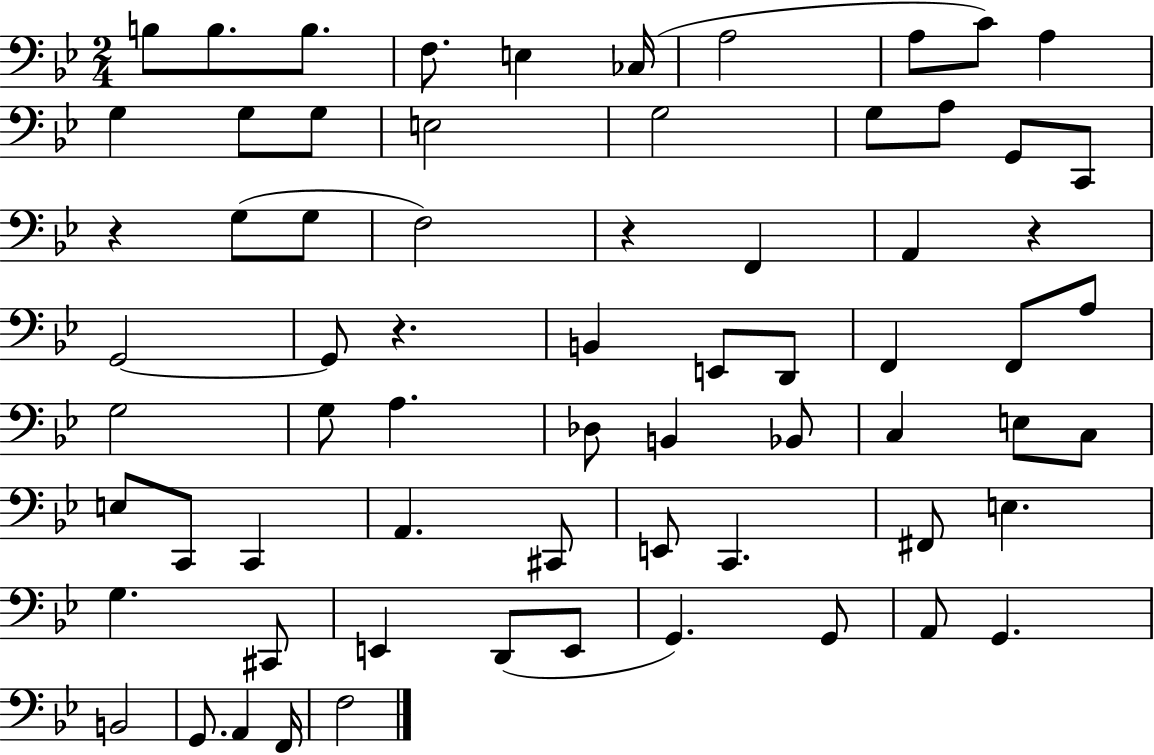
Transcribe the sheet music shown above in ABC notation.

X:1
T:
M:2/4
L:1/8
K:Bb clef=bass
=B, =B,3/2 =B,3/2 | F,3/2 =E,2 (_C,/2 | A,4 | A, C) A,2 |
G,2 G, G, | =E,4 | G,4 | G, A, G,, C,, |
z2 (G, G, | F,4) | z2 F,,2 | A,,2 z2 |
G,,4- | G,, z3 | =B,,2 =E,, D,, | F,,2 F,, A, |
G,4 | G, A,3 | _D, =B,,2 _B,, | C,2 =E, C, |
=E, C,, C,,2 | A,,3 ^C,, | =E,, C,,3 | ^F,, =E,3 |
G,3 ^C,, | =E,,2 (D,, =E,, | G,,3) G,, | A,, G,,3 |
=B,,4 | G,,3/2 A,,2 F,,/2 | F,4 |]